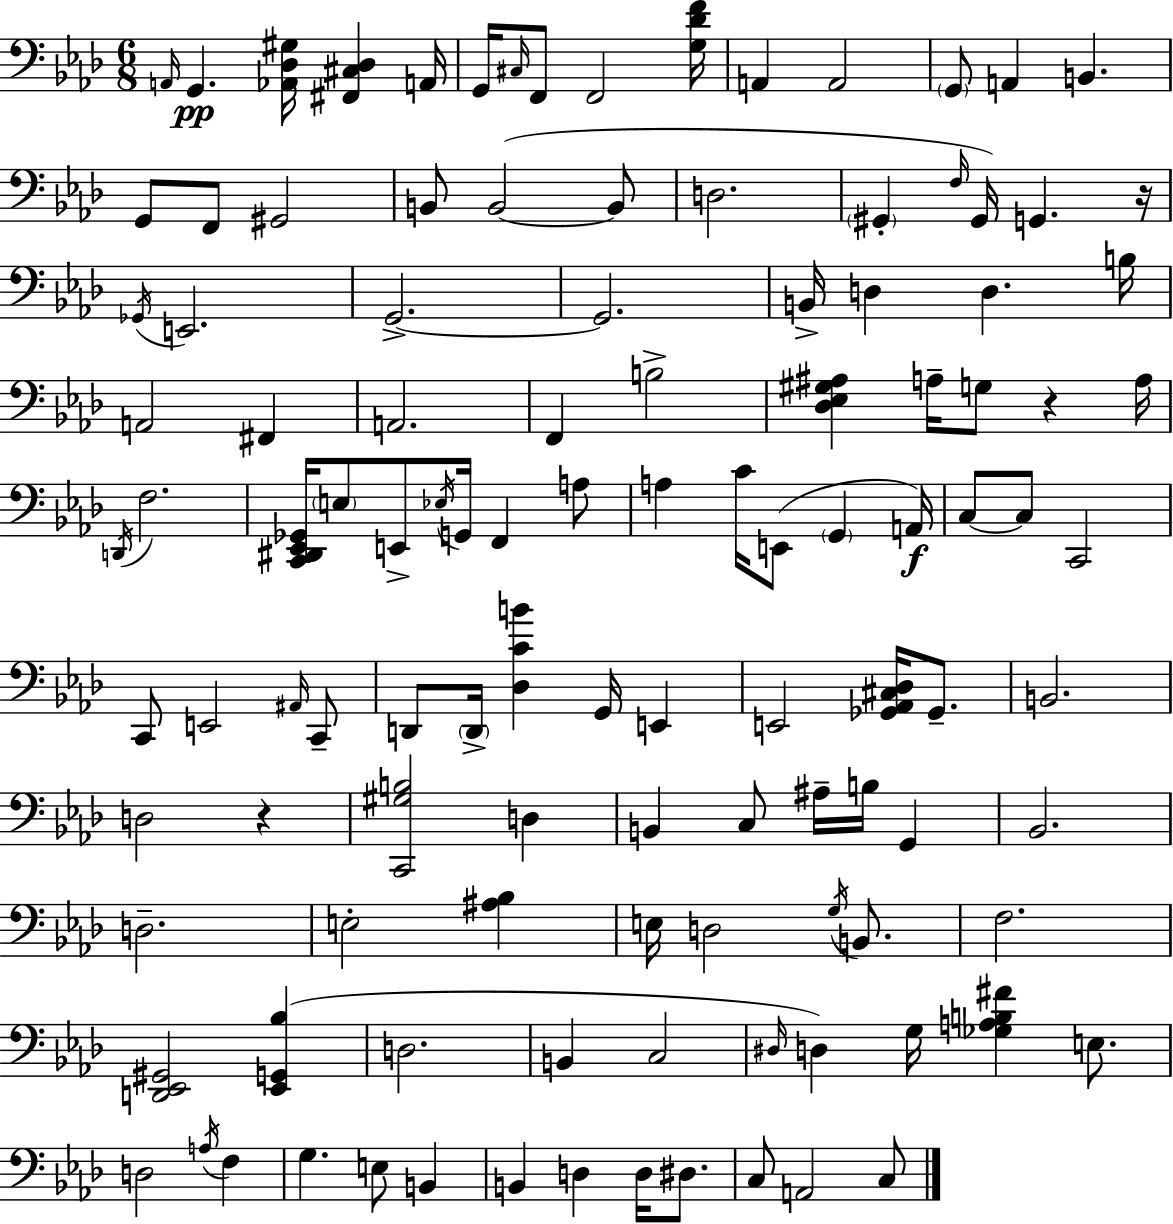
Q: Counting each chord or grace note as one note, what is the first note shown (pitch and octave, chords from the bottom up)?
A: A2